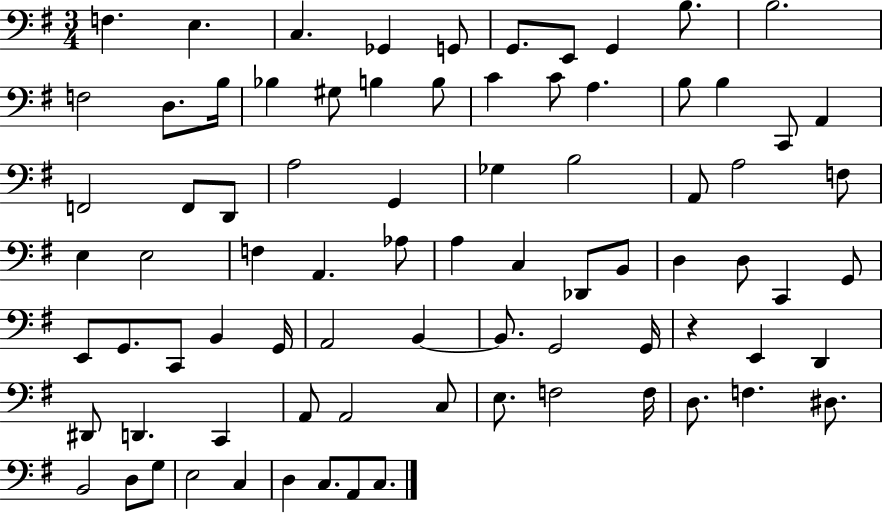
{
  \clef bass
  \numericTimeSignature
  \time 3/4
  \key g \major
  f4. e4. | c4. ges,4 g,8 | g,8. e,8 g,4 b8. | b2. | \break f2 d8. b16 | bes4 gis8 b4 b8 | c'4 c'8 a4. | b8 b4 c,8 a,4 | \break f,2 f,8 d,8 | a2 g,4 | ges4 b2 | a,8 a2 f8 | \break e4 e2 | f4 a,4. aes8 | a4 c4 des,8 b,8 | d4 d8 c,4 g,8 | \break e,8 g,8. c,8 b,4 g,16 | a,2 b,4~ | b,8. g,2 g,16 | r4 e,4 d,4 | \break dis,8 d,4. c,4 | a,8 a,2 c8 | e8. f2 f16 | d8. f4. dis8. | \break b,2 d8 g8 | e2 c4 | d4 c8. a,8 c8. | \bar "|."
}